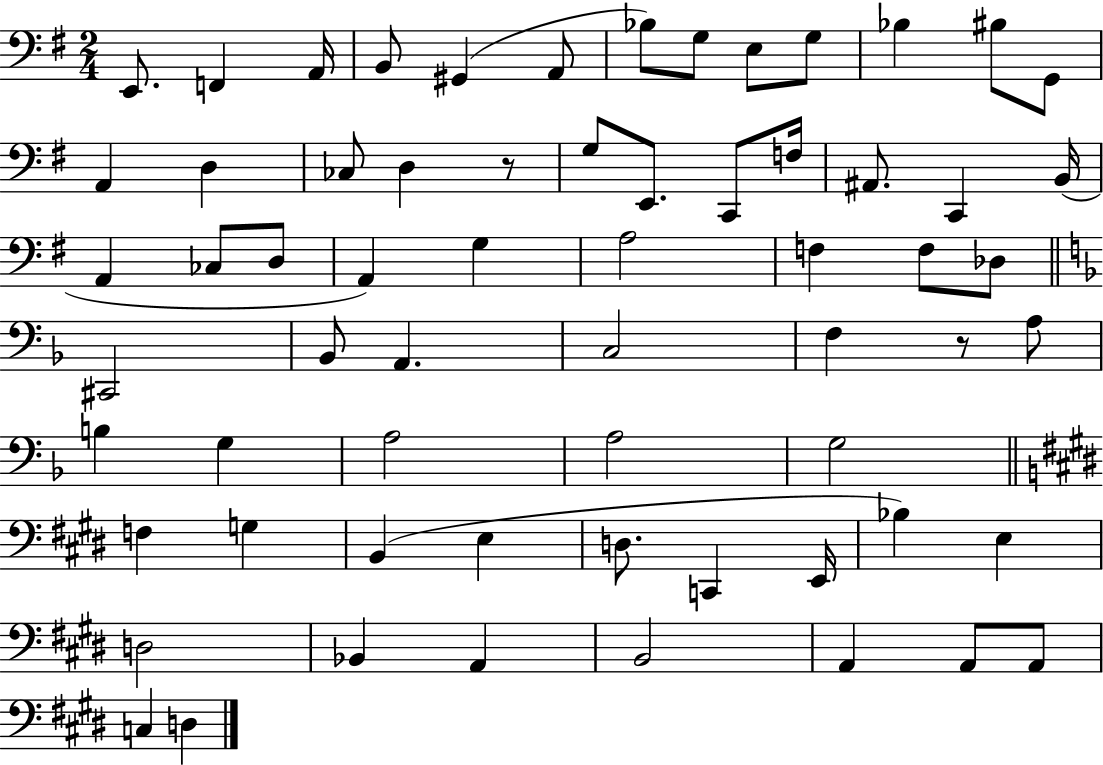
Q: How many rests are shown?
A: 2